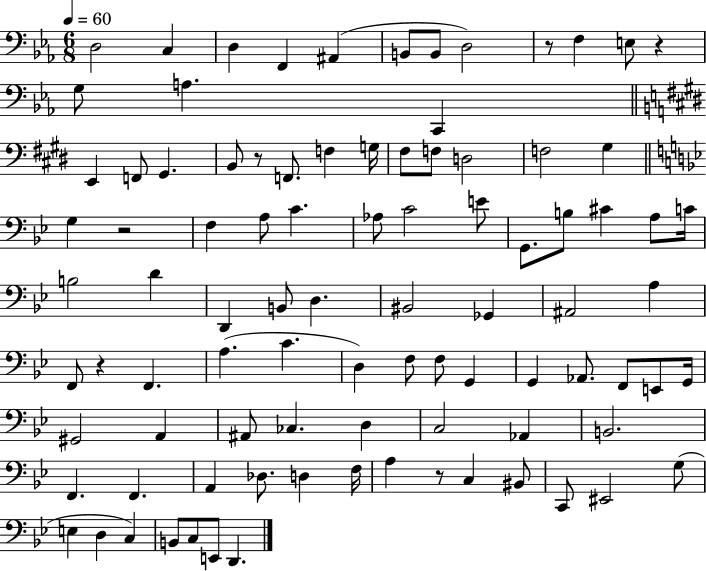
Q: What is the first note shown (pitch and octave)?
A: D3